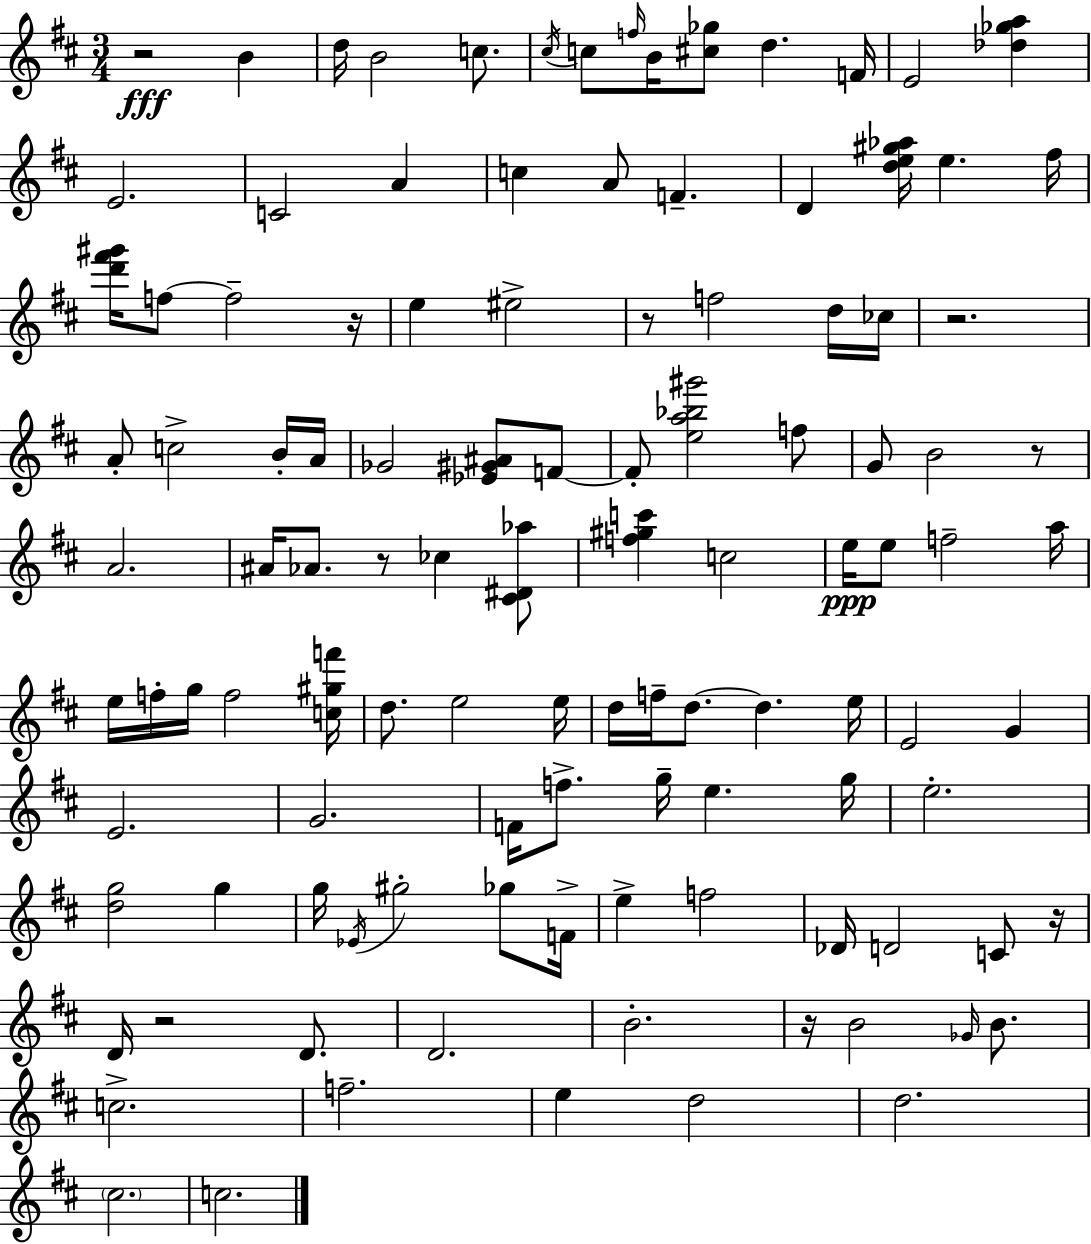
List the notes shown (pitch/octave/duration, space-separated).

R/h B4/q D5/s B4/h C5/e. {C#5/s} C5/e {F5/s} B4/s [C#5,Gb5]/e D5/q. F4/s E4/h [Db5,Gb5,A5]/q E4/h. C4/h A4/q C5/q A4/e F4/q. D4/q [D5,E5,G#5,Ab5]/s E5/q. F#5/s [D6,F#6,G#6]/s F5/e F5/h R/s E5/q E#5/h R/e F5/h D5/s Cb5/s R/h. A4/e C5/h B4/s A4/s Gb4/h [Eb4,G#4,A#4]/e F4/e F4/e [E5,A5,Bb5,G#6]/h F5/e G4/e B4/h R/e A4/h. A#4/s Ab4/e. R/e Cb5/q [C#4,D#4,Ab5]/e [F5,G#5,C6]/q C5/h E5/s E5/e F5/h A5/s E5/s F5/s G5/s F5/h [C5,G#5,F6]/s D5/e. E5/h E5/s D5/s F5/s D5/e. D5/q. E5/s E4/h G4/q E4/h. G4/h. F4/s F5/e. G5/s E5/q. G5/s E5/h. [D5,G5]/h G5/q G5/s {Eb4/s} G#5/h Gb5/e F4/s E5/q F5/h Db4/s D4/h C4/e R/s D4/s R/h D4/e. D4/h. B4/h. R/s B4/h {Gb4/s} B4/e. C5/h. F5/h. E5/q D5/h D5/h. C#5/h. C5/h.